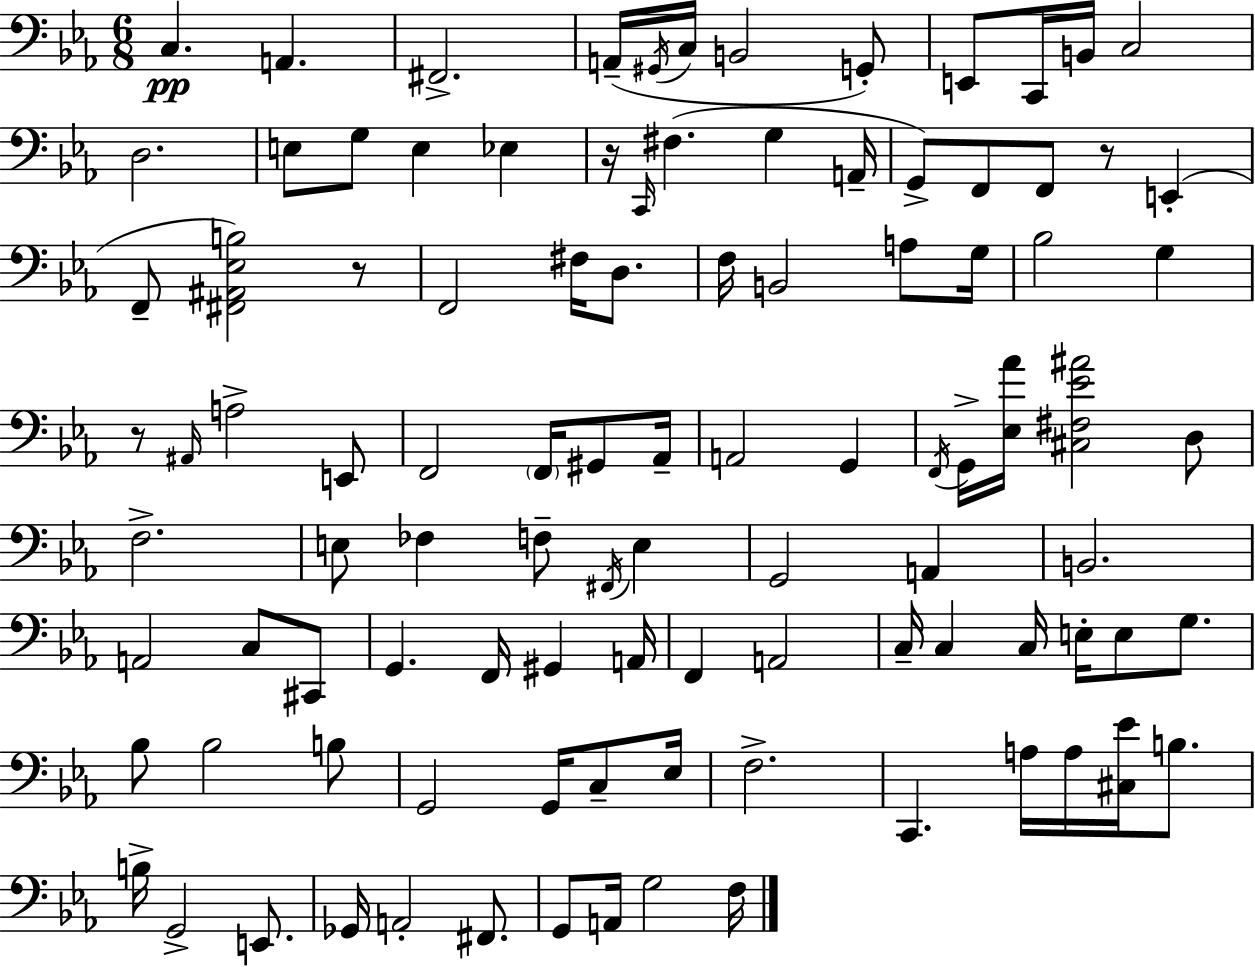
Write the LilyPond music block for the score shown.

{
  \clef bass
  \numericTimeSignature
  \time 6/8
  \key ees \major
  c4.\pp a,4. | fis,2.-> | a,16--( \acciaccatura { gis,16 } c16 b,2 g,8-.) | e,8 c,16 b,16 c2 | \break d2. | e8 g8 e4 ees4 | r16 \grace { c,16 }( fis4. g4 a,16-- | g,8->) f,8 f,8 r8 e,4-.( | \break f,8-- <fis, ais, ees b>2) r8 | f,2 fis16 d8. | f16 b,2 a8 g16 | bes2 g4 | \break r8 \grace { ais,16 } a2-> e,8 | f,2 \parenthesize f,16 gis,8 aes,16-- | a,2 g,4 | \acciaccatura { f,16 } g,16-> <ees aes'>16 <cis fis ees' ais'>2 d8 | \break f2.-> | e8 fes4 f8-- \acciaccatura { fis,16 } e4 | g,2 a,4 | b,2. | \break a,2 c8 cis,8 | g,4. f,16 gis,4 a,16 | f,4 a,2 | c16-- c4 c16 e16-. e8 g8. | \break bes8 bes2 b8 | g,2 g,16 c8-- ees16 | f2.-> | c,4. a16 a16 <cis ees'>16 b8. | \break b16-> g,2-> e,8. | ges,16 a,2-. fis,8. | g,8 a,16 g2 f16 | \bar "|."
}